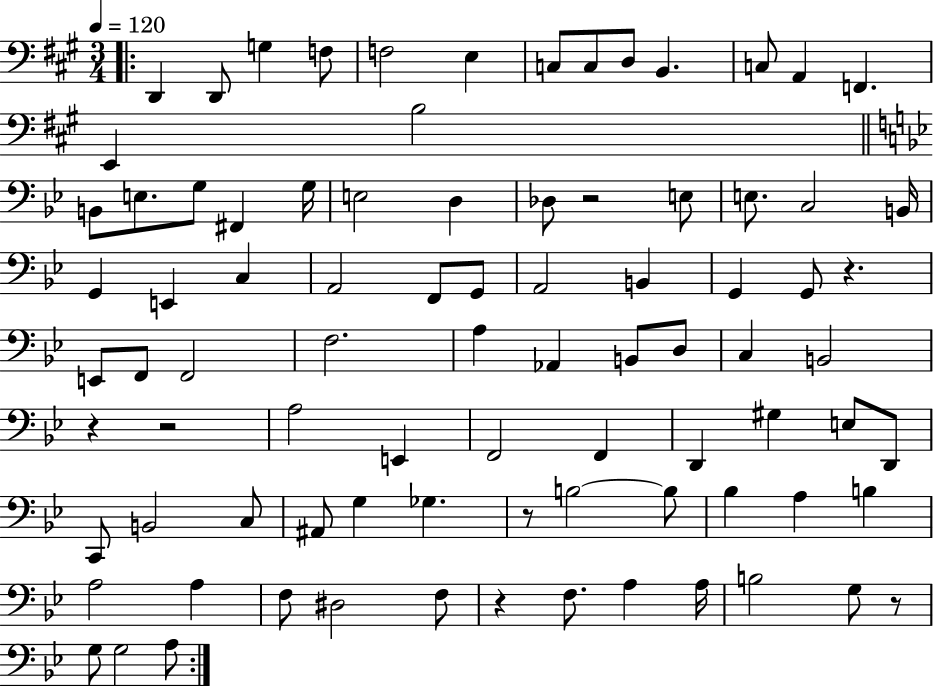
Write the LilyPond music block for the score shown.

{
  \clef bass
  \numericTimeSignature
  \time 3/4
  \key a \major
  \tempo 4 = 120
  \repeat volta 2 { \bar ".|:" d,4 d,8 g4 f8 | f2 e4 | c8 c8 d8 b,4. | c8 a,4 f,4. | \break e,4 b2 | \bar "||" \break \key g \minor b,8 e8. g8 fis,4 g16 | e2 d4 | des8 r2 e8 | e8. c2 b,16 | \break g,4 e,4 c4 | a,2 f,8 g,8 | a,2 b,4 | g,4 g,8 r4. | \break e,8 f,8 f,2 | f2. | a4 aes,4 b,8 d8 | c4 b,2 | \break r4 r2 | a2 e,4 | f,2 f,4 | d,4 gis4 e8 d,8 | \break c,8 b,2 c8 | ais,8 g4 ges4. | r8 b2~ b8 | bes4 a4 b4 | \break a2 a4 | f8 dis2 f8 | r4 f8. a4 a16 | b2 g8 r8 | \break g8 g2 a8 | }
}